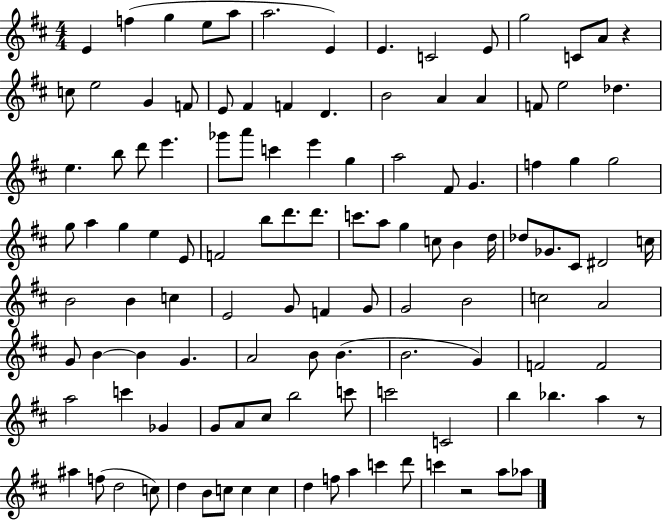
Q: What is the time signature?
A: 4/4